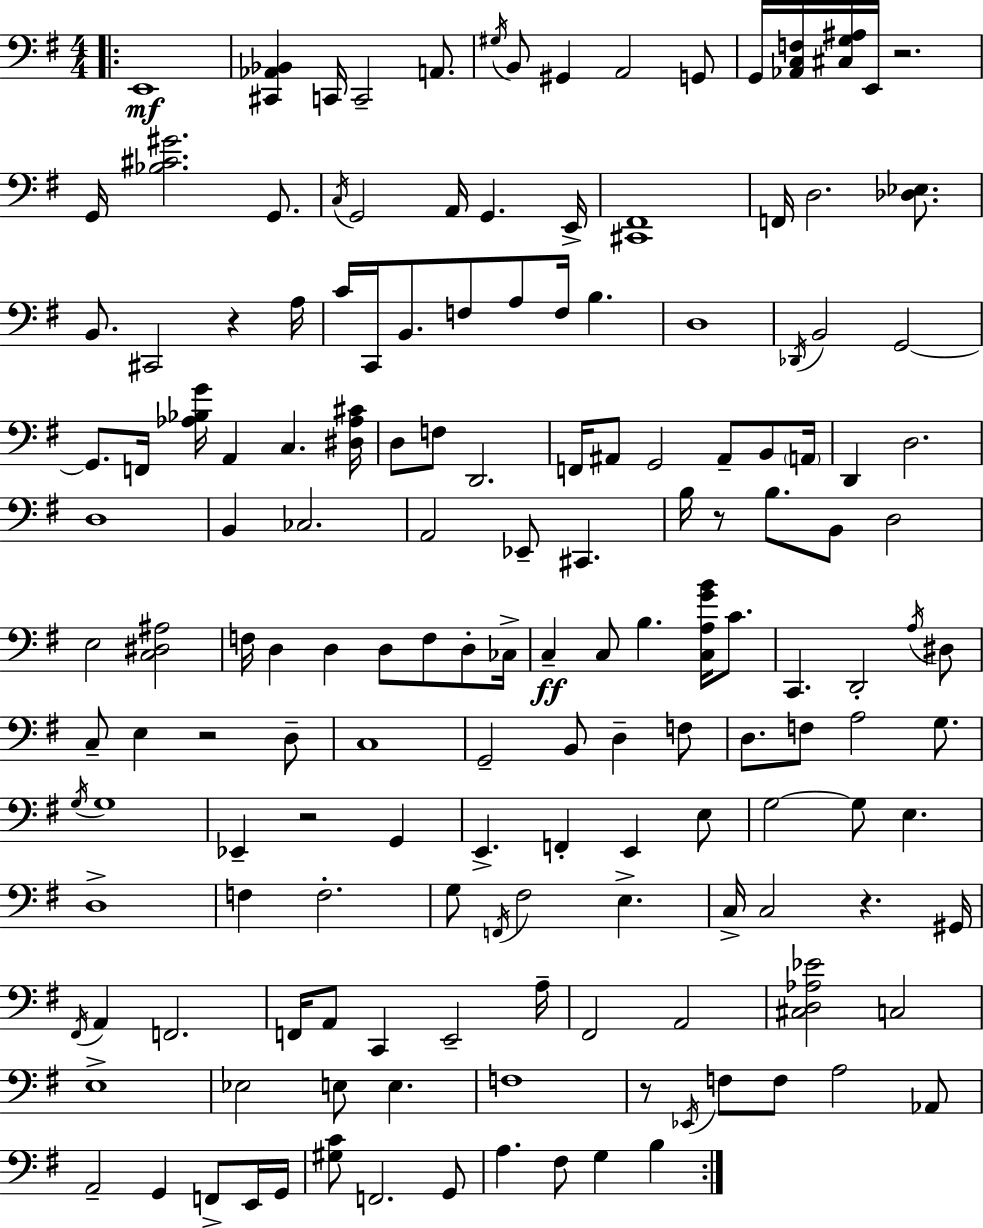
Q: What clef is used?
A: bass